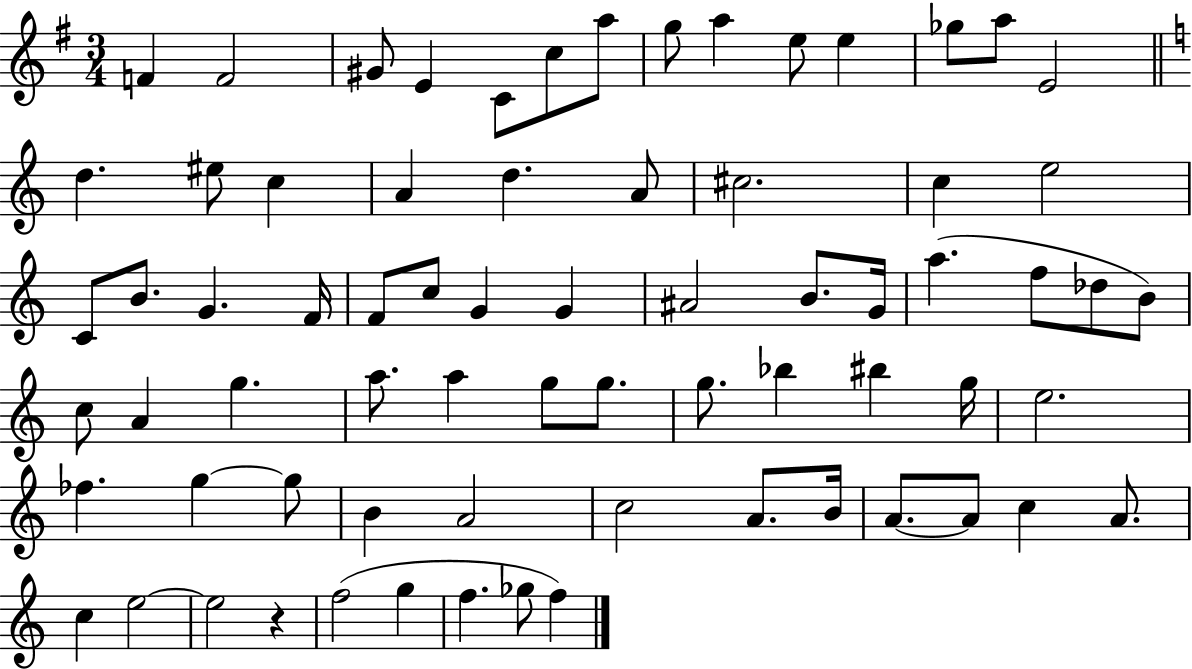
{
  \clef treble
  \numericTimeSignature
  \time 3/4
  \key g \major
  f'4 f'2 | gis'8 e'4 c'8 c''8 a''8 | g''8 a''4 e''8 e''4 | ges''8 a''8 e'2 | \break \bar "||" \break \key a \minor d''4. eis''8 c''4 | a'4 d''4. a'8 | cis''2. | c''4 e''2 | \break c'8 b'8. g'4. f'16 | f'8 c''8 g'4 g'4 | ais'2 b'8. g'16 | a''4.( f''8 des''8 b'8) | \break c''8 a'4 g''4. | a''8. a''4 g''8 g''8. | g''8. bes''4 bis''4 g''16 | e''2. | \break fes''4. g''4~ g''8 | b'4 a'2 | c''2 a'8. b'16 | a'8.~ a'8 c''4 a'8. | \break c''4 e''2~ | e''2 r4 | f''2( g''4 | f''4. ges''8 f''4) | \break \bar "|."
}